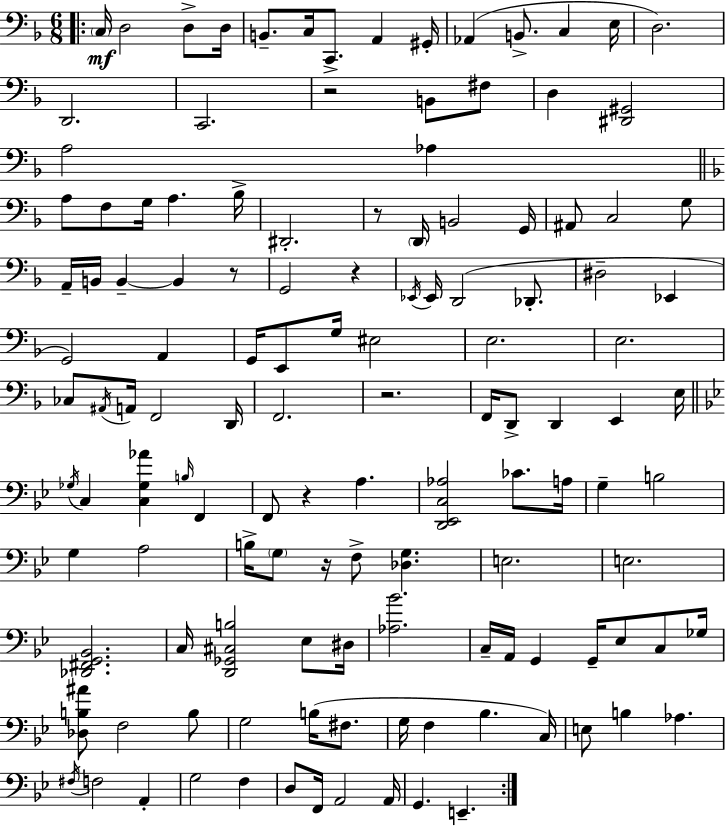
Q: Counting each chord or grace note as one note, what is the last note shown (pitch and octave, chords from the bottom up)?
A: E2